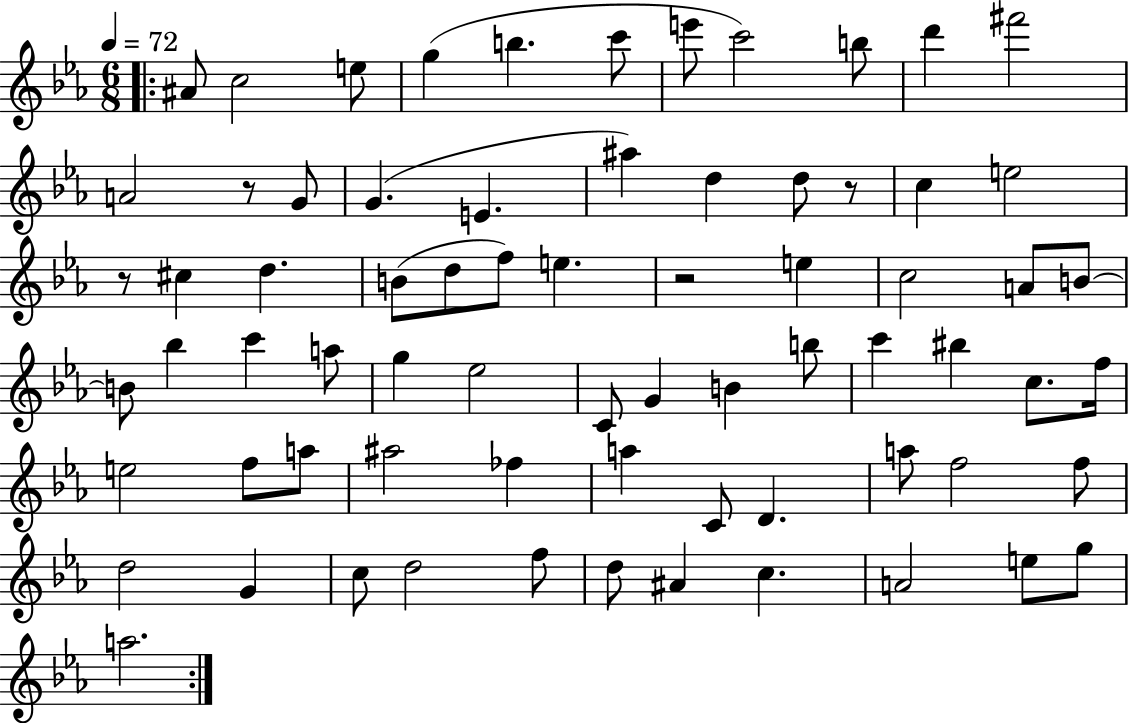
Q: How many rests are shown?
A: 4